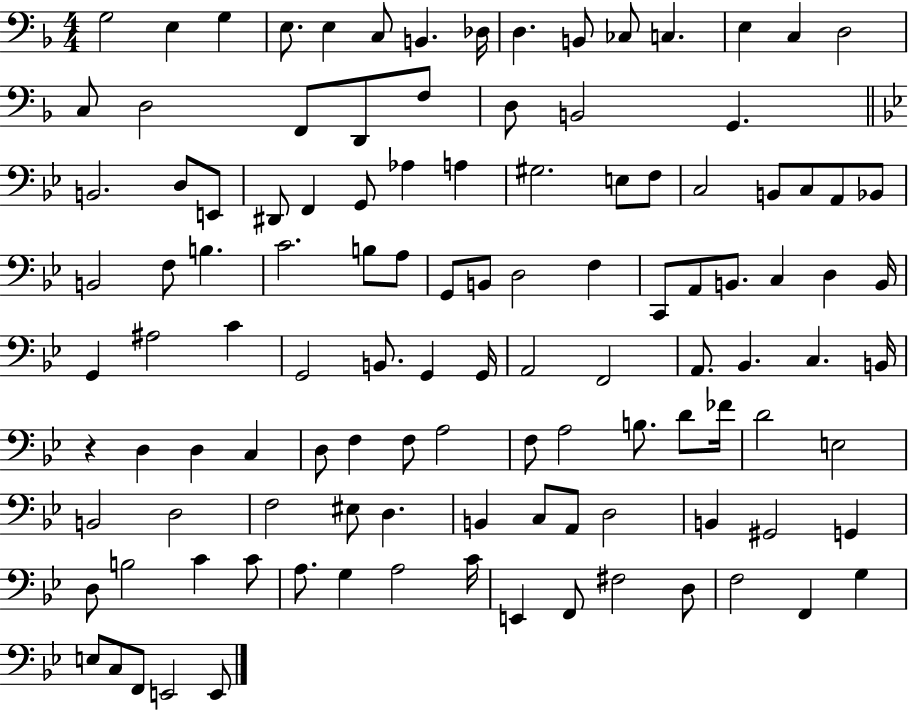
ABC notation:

X:1
T:
M:4/4
L:1/8
K:F clef=bass
G,4 E,2 G,2 | E,3/2 E,2 C, =B,,3 _D,/2 | D,3 =B,, _C, =C,3 | E,2 C,2 D,4 |
C, D,4 F,, D,, F, | D, =B,,4 G,,3 ||
K:Gm clef=bass
=B,,6 D, =E,, | ^D,, F,,2 G,, _A,2 =A,2 | ^G,6 =E, F, | C,4 =B,, C, A,, _B,, |
=B,,4 F, =B,3 | C6 =B, A, | G,, =B,, D,4 F,2 | C,, A,, =B,,3/2 C,2 D,2 =B,,/2 |
G,,2 ^A,4 C2 | G,,4 =B,,3/2 G,,2 G,,/2 | A,,4 F,,4 | A,,3/2 B,,3 C,3 =B,,/2 |
z2 D,2 D,2 C,2 | D, F,2 F, A,4 | F, A,4 =B,3/2 D _F/2 | D4 =E,4 |
=B,,4 D,4 | F,4 ^E, D,3 | =B,,2 C, A,, D,4 | =B,,2 ^G,,4 =G,,2 |
D, =B,4 C2 C | A,3/2 G,2 A,4 C/2 | =E,,2 F,, ^F,4 D, | F,4 F,,2 G,2 |
=E, C, F,, =E,,4 =E,, |]